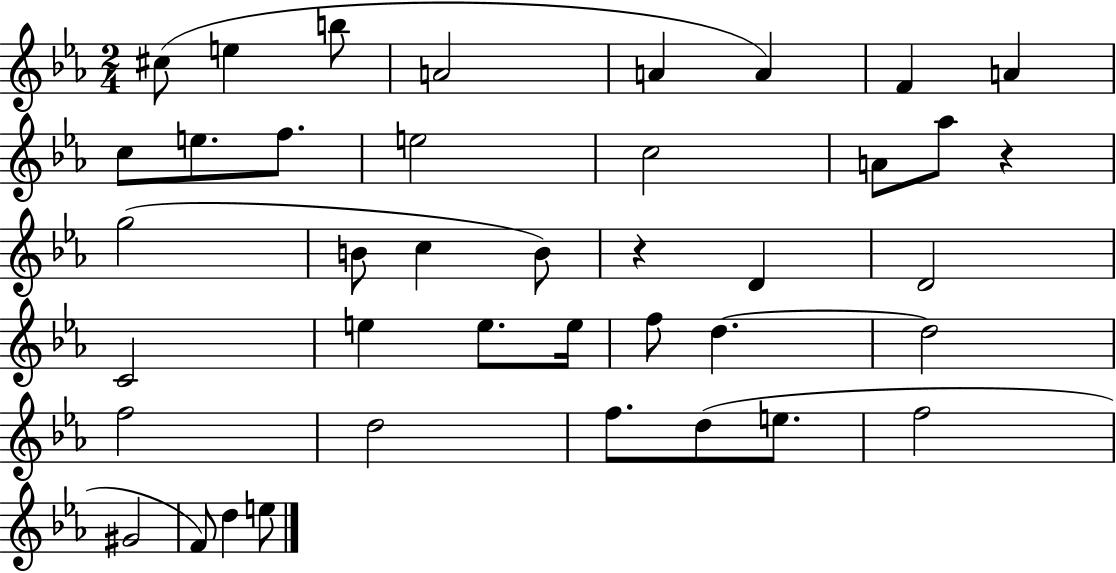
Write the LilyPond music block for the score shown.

{
  \clef treble
  \numericTimeSignature
  \time 2/4
  \key ees \major
  cis''8( e''4 b''8 | a'2 | a'4 a'4) | f'4 a'4 | \break c''8 e''8. f''8. | e''2 | c''2 | a'8 aes''8 r4 | \break g''2( | b'8 c''4 b'8) | r4 d'4 | d'2 | \break c'2 | e''4 e''8. e''16 | f''8 d''4.~ | d''2 | \break f''2 | d''2 | f''8. d''8( e''8. | f''2 | \break gis'2 | f'8) d''4 e''8 | \bar "|."
}